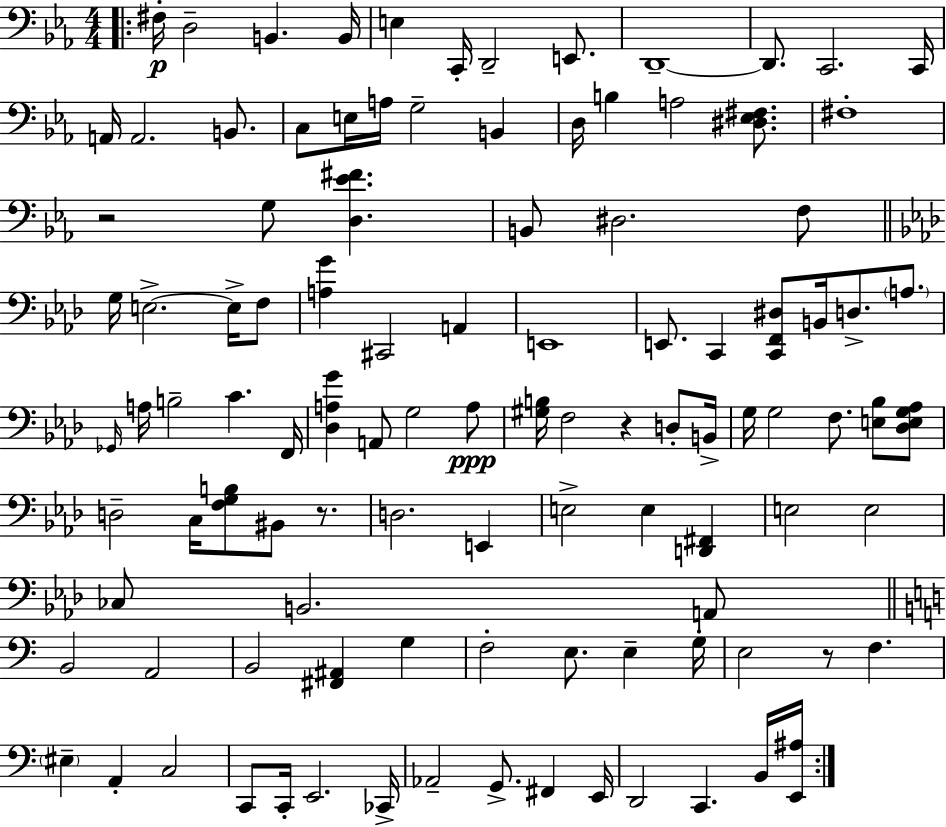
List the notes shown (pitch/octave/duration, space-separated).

F#3/s D3/h B2/q. B2/s E3/q C2/s D2/h E2/e. D2/w D2/e. C2/h. C2/s A2/s A2/h. B2/e. C3/e E3/s A3/s G3/h B2/q D3/s B3/q A3/h [D#3,Eb3,F#3]/e. F#3/w R/h G3/e [D3,Eb4,F#4]/q. B2/e D#3/h. F3/e G3/s E3/h. E3/s F3/e [A3,G4]/q C#2/h A2/q E2/w E2/e. C2/q [C2,F2,D#3]/e B2/s D3/e. A3/e. {Gb2/s} A3/s B3/h C4/q. F2/s [Db3,A3,G4]/q A2/e G3/h A3/e [G#3,B3]/s F3/h R/q D3/e B2/s G3/s G3/h F3/e. [E3,Bb3]/e [Db3,E3,G3,Ab3]/e D3/h C3/s [F3,G3,B3]/e B#2/e R/e. D3/h. E2/q E3/h E3/q [D2,F#2]/q E3/h E3/h Cb3/e B2/h. A2/e B2/h A2/h B2/h [F#2,A#2]/q G3/q F3/h E3/e. E3/q G3/s E3/h R/e F3/q. E#3/q A2/q C3/h C2/e C2/s E2/h. Cb2/s Ab2/h G2/e. F#2/q E2/s D2/h C2/q. B2/s [E2,A#3]/s